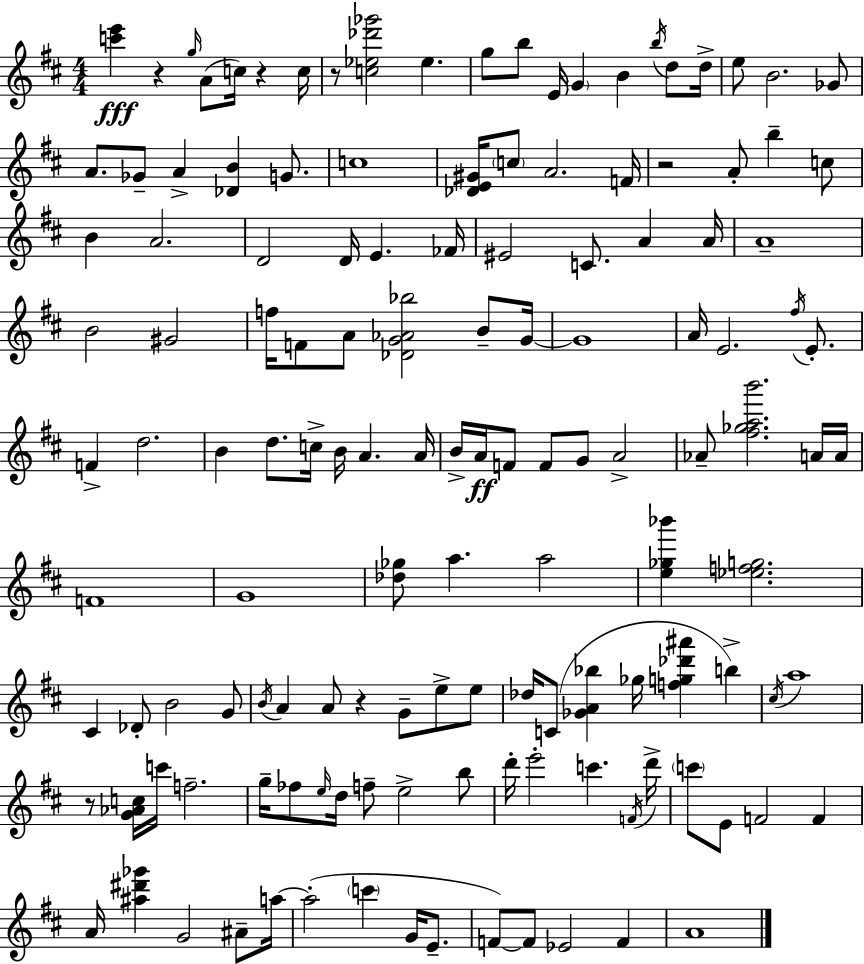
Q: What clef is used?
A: treble